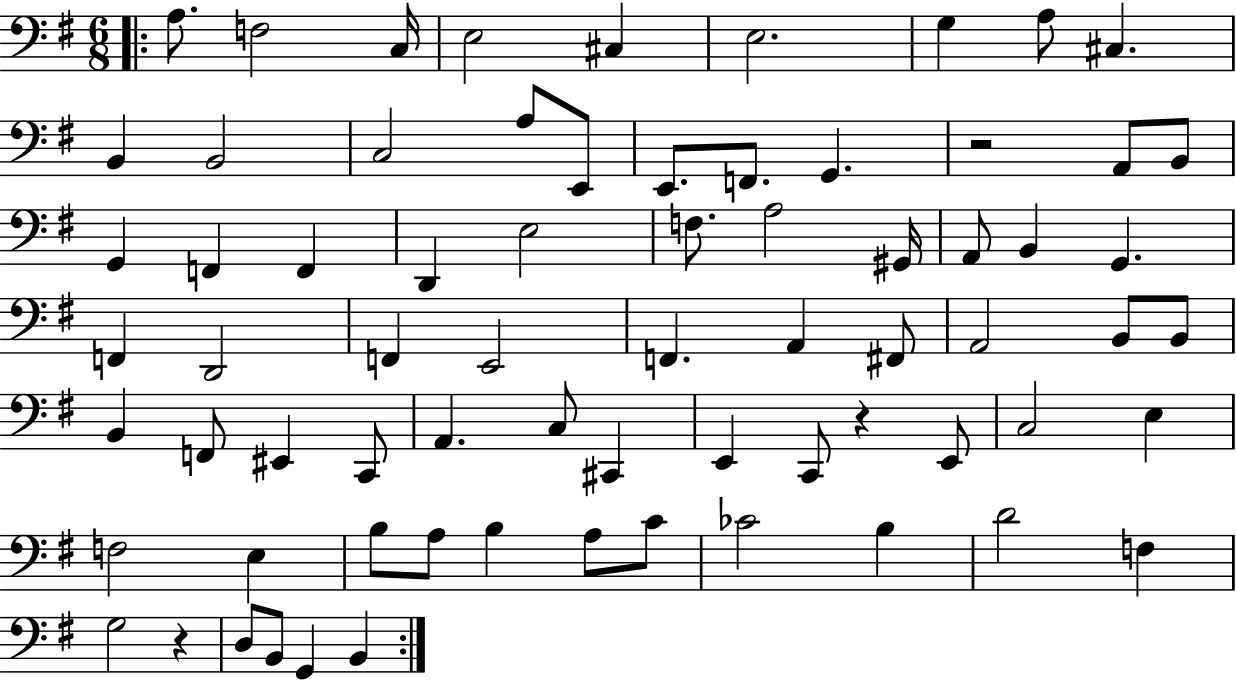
{
  \clef bass
  \numericTimeSignature
  \time 6/8
  \key g \major
  \repeat volta 2 { \bar ".|:" a8. f2 c16 | e2 cis4 | e2. | g4 a8 cis4. | \break b,4 b,2 | c2 a8 e,8 | e,8. f,8. g,4. | r2 a,8 b,8 | \break g,4 f,4 f,4 | d,4 e2 | f8. a2 gis,16 | a,8 b,4 g,4. | \break f,4 d,2 | f,4 e,2 | f,4. a,4 fis,8 | a,2 b,8 b,8 | \break b,4 f,8 eis,4 c,8 | a,4. c8 cis,4 | e,4 c,8 r4 e,8 | c2 e4 | \break f2 e4 | b8 a8 b4 a8 c'8 | ces'2 b4 | d'2 f4 | \break g2 r4 | d8 b,8 g,4 b,4 | }
}